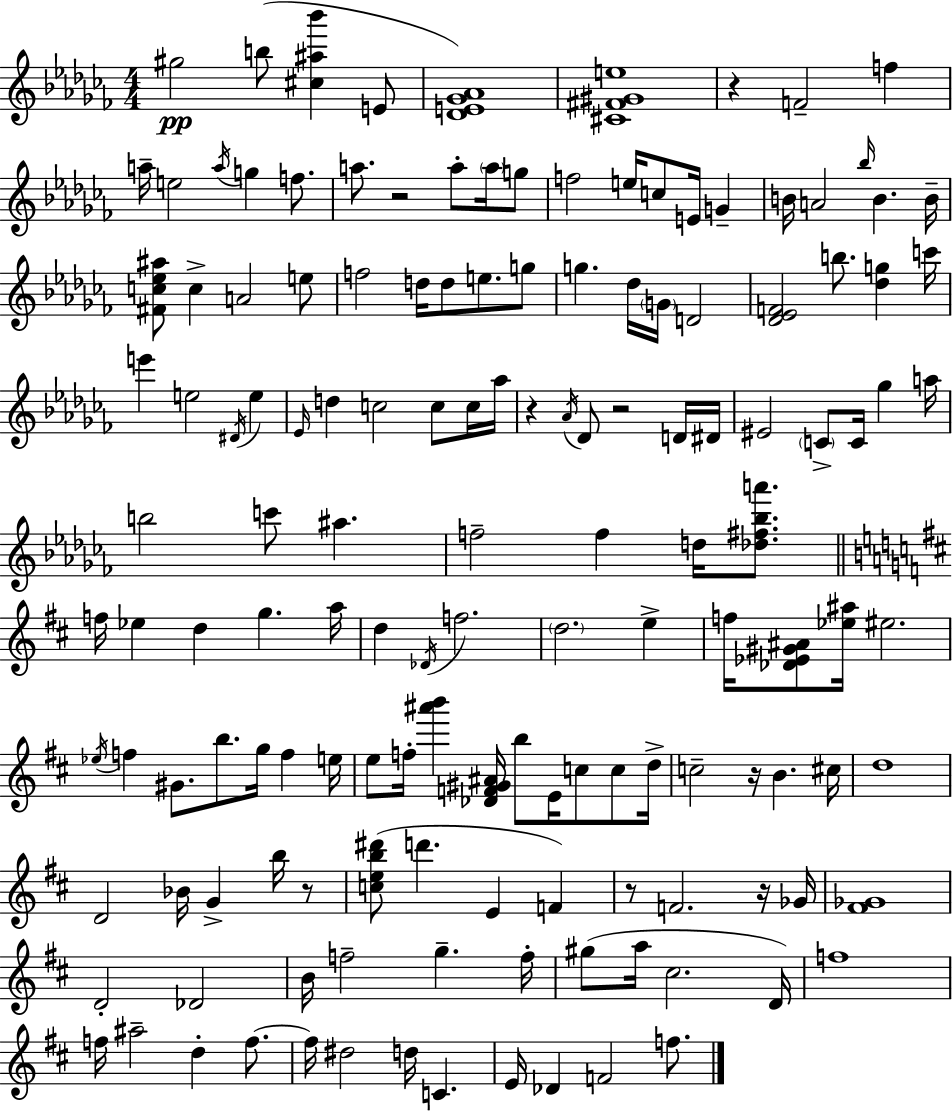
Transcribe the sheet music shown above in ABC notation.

X:1
T:
M:4/4
L:1/8
K:Abm
!pp!^g4 (=b [^c^a_b']2 =E | [D=EGA]8) | [^C^F^G=e]8 | z2 !tenuto!=F4 =f2 |
!tenuto!=a/2 =e4 {/=a/2} =g2 =f3/2 | =a3/2 z4 .=a =a/2 =g | =f4 =e/2 =c =E/2 !tenuto!=G2 | =B/2 =A4 {_b/2} =B3 !tenuto!=B/2 |
[^F=ce^a] !accent!=c2 =A4 =e | =f4 =d/2 =d =e3/2 =g | =g3 d/2 =G/2 =D4 | [DE=F]4 =b3/2 [d=g]2 =c'/2 |
=e'2 =e4 {/^D/2} =e2 | {E/2} =d2 =c4 =c =c/2 a/2 | z2 {/A/2} D z4 =D/2 ^D/2 | ^E4 !accent!=C =C/2 g2 =a/2 |
=b4 =c' ^a3 | !tenuto!=f4 =f2 =d/2 [_d^fb=a']3/2 ||
K:D
=f/2 _e2 d2 g3 a/2 | d2 {/_D/2} =f6 | d6 !accent!e2 | =f/2 [_D_E^G^A] [_e^a]/2 ^e6 |
{/_e/2} =f2 ^G3/2 b3/2 =g/2 =f2 =e/2 | e .=f/2 [^a'b']2 [_D=F^G^A]/2 b E/2 =c =c !accent!=d/2 | !tenuto!=c4 z/2 B3 ^c/2 | d8 |
D4 _B/2 !accent!G2 =b/2 z | ([=ceb^d'] =d'3 E2 =F2) | z =F6 z/2 _G/2 | [F_G]8 |
.D4 _D4 | B/2 !tenuto!=f4 !tenuto!g3 .=f/2 | (^g a/2 c6 D/2) | =f8 |
=f/2 !tenuto!^a4 .d2 =f3/2- | =f/2 ^d4 =d/2 =C3 | E/2 _D2 =F4 =f3/2 |]